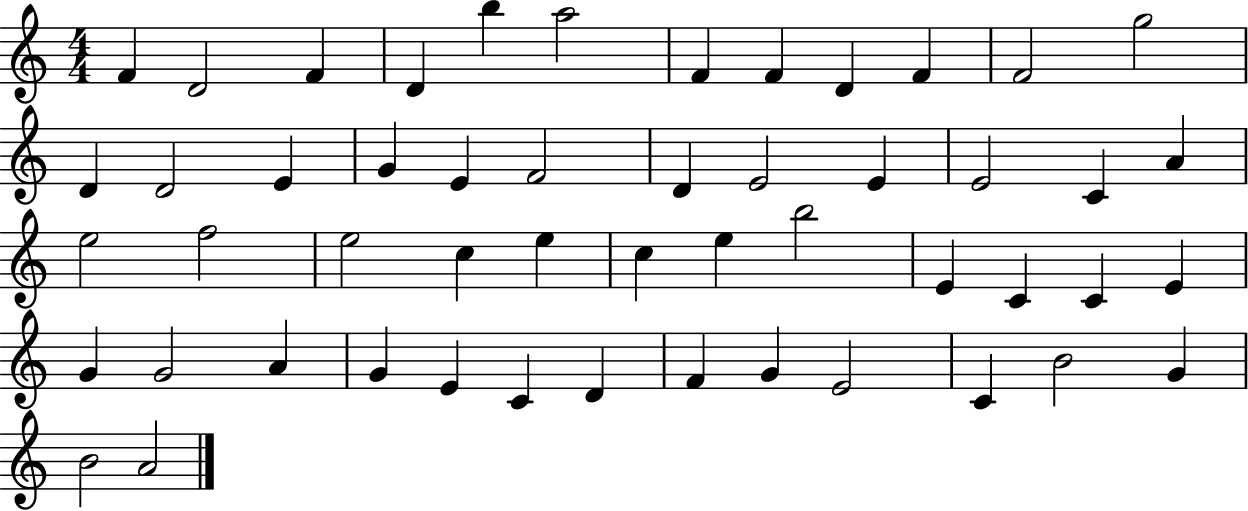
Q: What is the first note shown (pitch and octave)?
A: F4